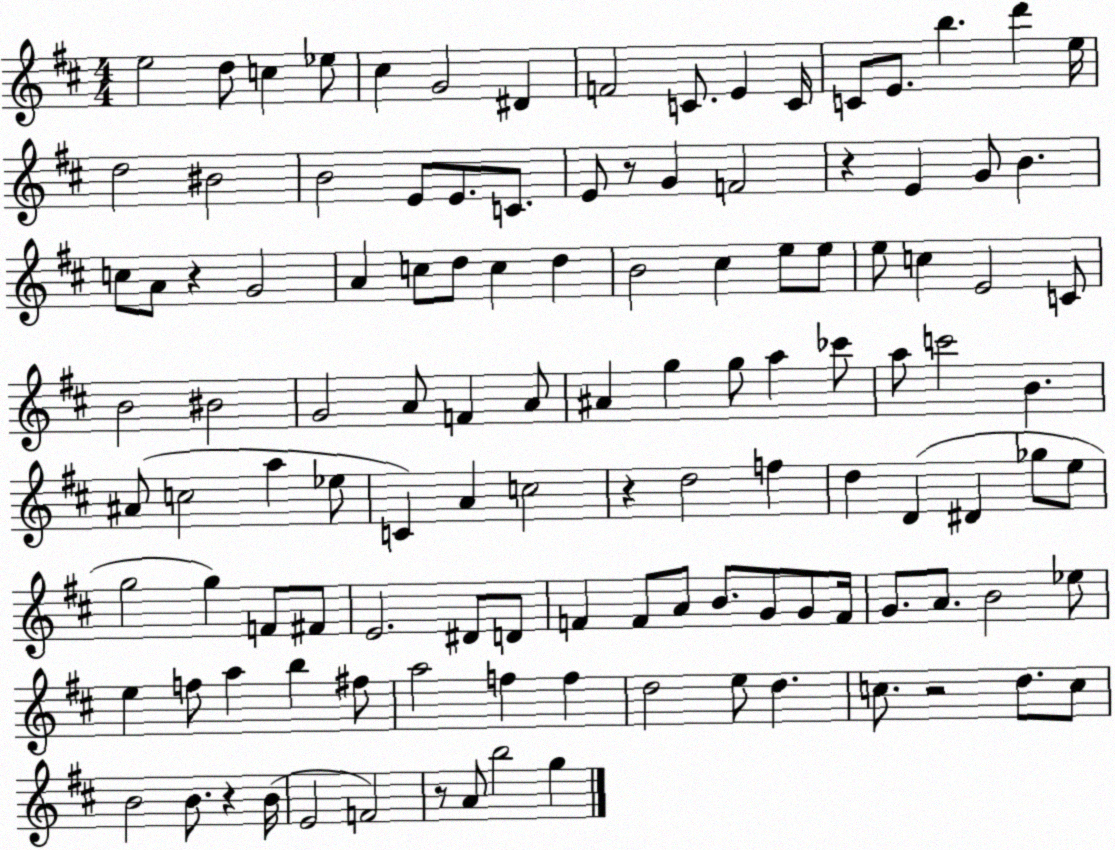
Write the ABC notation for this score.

X:1
T:
M:4/4
L:1/8
K:D
e4 d =c2 _e | c2 G4 ^D2 | =F4 =C3/2 E2 =C/2 | =C E3/2 b3 d'2 e/2 |
d4 ^B4 | B4 E E3/2 =C3/2 | E z G2 =F4 | z2 E2 G B3 |
=c A z2 G4 | A2 =c d =c2 d2 | B4 c2 e e | e =c2 E4 =C |
B4 ^B4 | G4 A =F2 A | ^A2 g2 g =a2 _c' | a =c'4 B3 |
(^A =c4 =a2 _e | =C2) A2 =c4 | z2 d4 =f2 | d2 (D2 ^D2 _g e |
g4 g2) =F ^F | E6 ^D =D | =F2 =F A B3/2 G G =F/2 | G3/2 A3/2 B4 _e |
e2 =f a2 b2 ^f | a4 =f2 =f2 | d4 e d3 | =c3/2 z4 d3/2 =c |
B4 B3/2 z2 (B/2 | E4 =F4) | z A b4 g2 |]